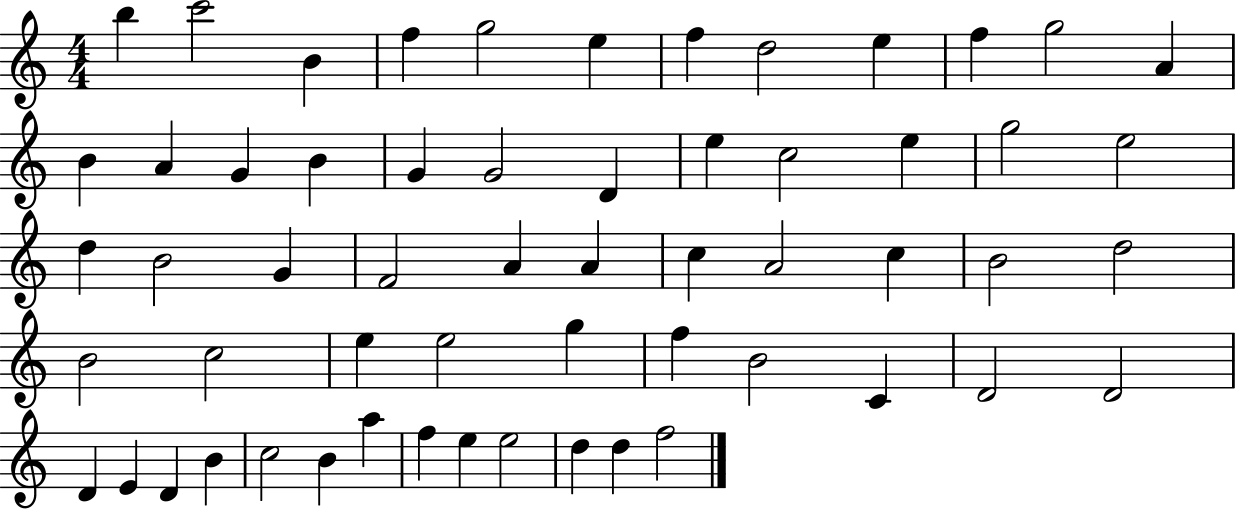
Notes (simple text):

B5/q C6/h B4/q F5/q G5/h E5/q F5/q D5/h E5/q F5/q G5/h A4/q B4/q A4/q G4/q B4/q G4/q G4/h D4/q E5/q C5/h E5/q G5/h E5/h D5/q B4/h G4/q F4/h A4/q A4/q C5/q A4/h C5/q B4/h D5/h B4/h C5/h E5/q E5/h G5/q F5/q B4/h C4/q D4/h D4/h D4/q E4/q D4/q B4/q C5/h B4/q A5/q F5/q E5/q E5/h D5/q D5/q F5/h